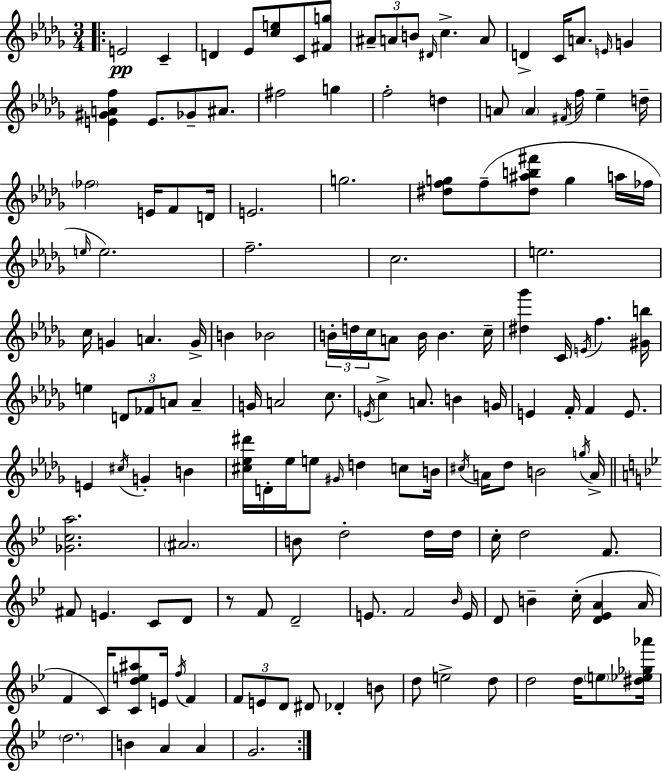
{
  \clef treble
  \numericTimeSignature
  \time 3/4
  \key bes \minor
  \repeat volta 2 { \bar ".|:" e'2\pp c'4-- | d'4 ees'8 <c'' e''>8 c'8 <fis' g''>8 | \tuplet 3/2 { ais'8-- a'8 b'8 } \grace { dis'16 } c''4.-> a'8 | d'4-> c'16 a'8. \grace { e'16 } g'4 | \break <e' gis' a' f''>4 e'8. ges'8-- ais'8. | fis''2 g''4 | f''2-. d''4 | a'8 \parenthesize a'4 \acciaccatura { fis'16 } f''16 ees''4-- d''16-- | \break \parenthesize fes''2 e'16 f'8 d'16 | e'2. | g''2. | <dis'' f'' g''>8 f''8--( <dis'' ais'' b'' fis'''>8 g''4 a''16 fes''16 | \break \grace { e''16 }) e''2. | f''2.-- | c''2. | e''2. | \break c''16 g'4 a'4. g'16-> | b'4 bes'2 | \tuplet 3/2 { b'16-. d''16 c''16 } a'8 b'16 b'4. c''16-- | <dis'' ges'''>4 c'16 \acciaccatura { e'16 } f''4. <gis' b''>16 | \break e''4 \tuplet 3/2 { d'8 fes'8 a'8 } a'4-- | g'16 a'2 c''8. | \acciaccatura { e'16 } c''4-> a'8. b'4 g'16 | e'4 f'16-. f'4 e'8. | \break e'4 \acciaccatura { cis''16 } g'4-. b'4 | <cis'' ees'' dis'''>16 d'16-. ees''16 e''8 \grace { gis'16 } d''4 c''8 b'16 | \acciaccatura { cis''16 } a'16 des''8 b'2 \acciaccatura { g''16 } a'16-> | \bar "||" \break \key bes \major <ges' c'' a''>2. | \parenthesize ais'2. | b'8 d''2-. d''16 d''16 | c''16-. d''2 f'8. | \break fis'8 e'4. c'8 d'8 | r8 f'8 d'2-- | e'8. f'2 \grace { bes'16 } e'16 | d'8 b'4-- c''16-.( <d' ees' a'>4 a'16 | \break f'4 c'16) <c' d'' e'' ais''>8 e'16 \acciaccatura { f''16 } f'4 | \tuplet 3/2 { f'8 e'8 d'8 } dis'8 des'4-. b'8 | d''8 e''2-> d''8 | d''2 d''16 \parenthesize e''8 <dis'' ees'' ges'' aes'''>16 | \break \parenthesize d''2. | b'4 a'4 a'4 | g'2. | }
}